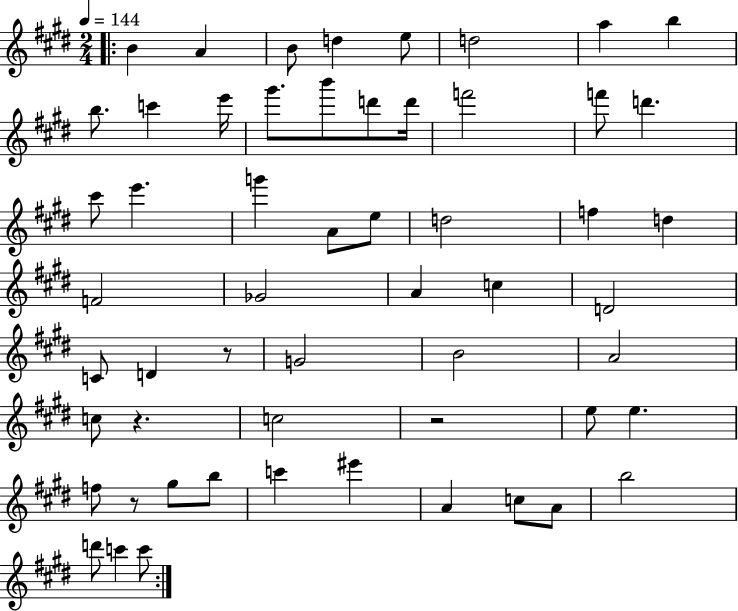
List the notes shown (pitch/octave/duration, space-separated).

B4/q A4/q B4/e D5/q E5/e D5/h A5/q B5/q B5/e. C6/q E6/s G#6/e. B6/e D6/e D6/s F6/h F6/e D6/q. C#6/e E6/q. G6/q A4/e E5/e D5/h F5/q D5/q F4/h Gb4/h A4/q C5/q D4/h C4/e D4/q R/e G4/h B4/h A4/h C5/e R/q. C5/h R/h E5/e E5/q. F5/e R/e G#5/e B5/e C6/q E#6/q A4/q C5/e A4/e B5/h D6/e C6/q C6/e